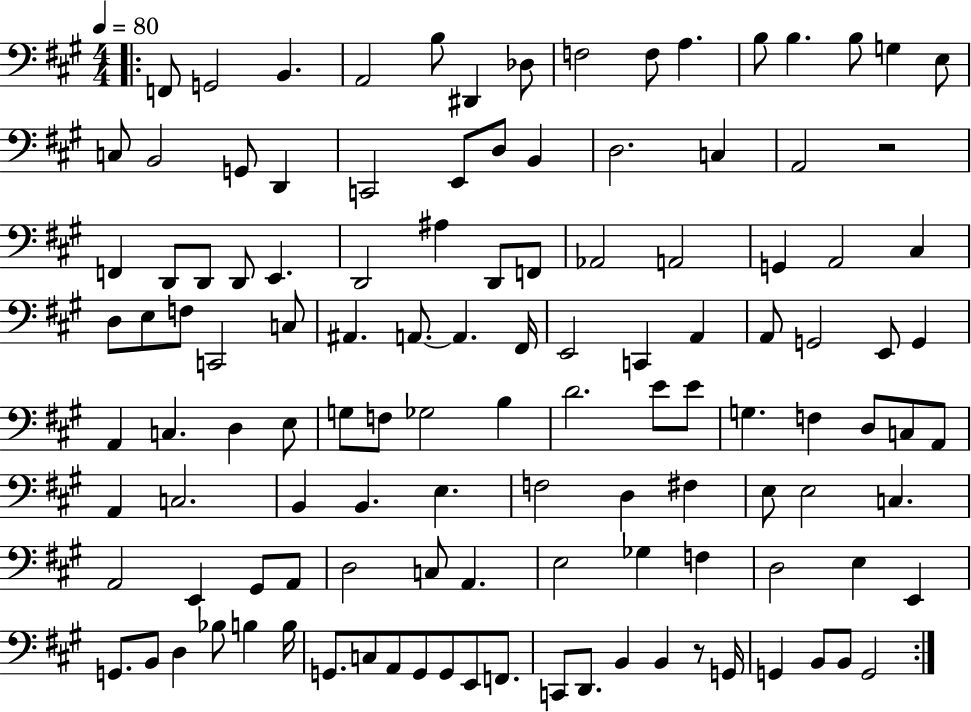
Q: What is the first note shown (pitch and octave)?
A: F2